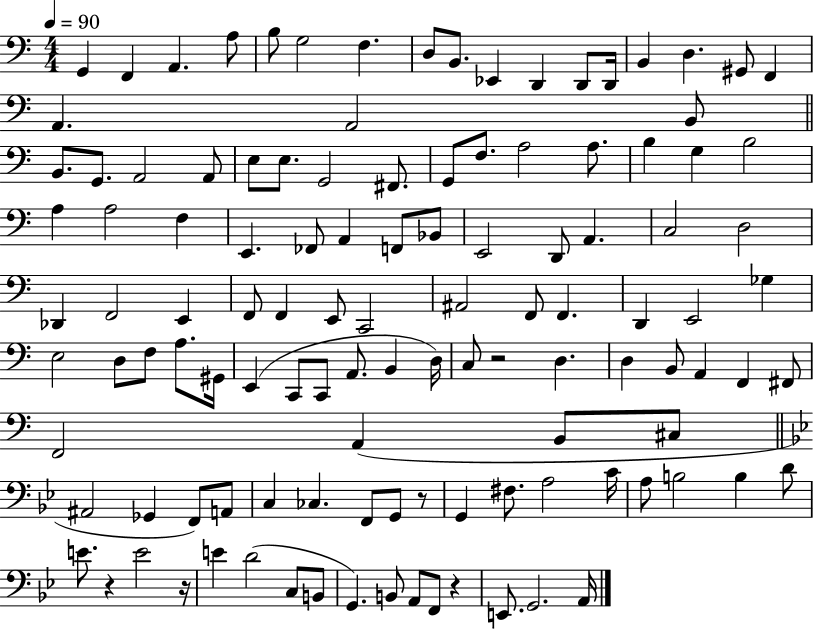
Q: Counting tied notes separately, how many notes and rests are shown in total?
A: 117